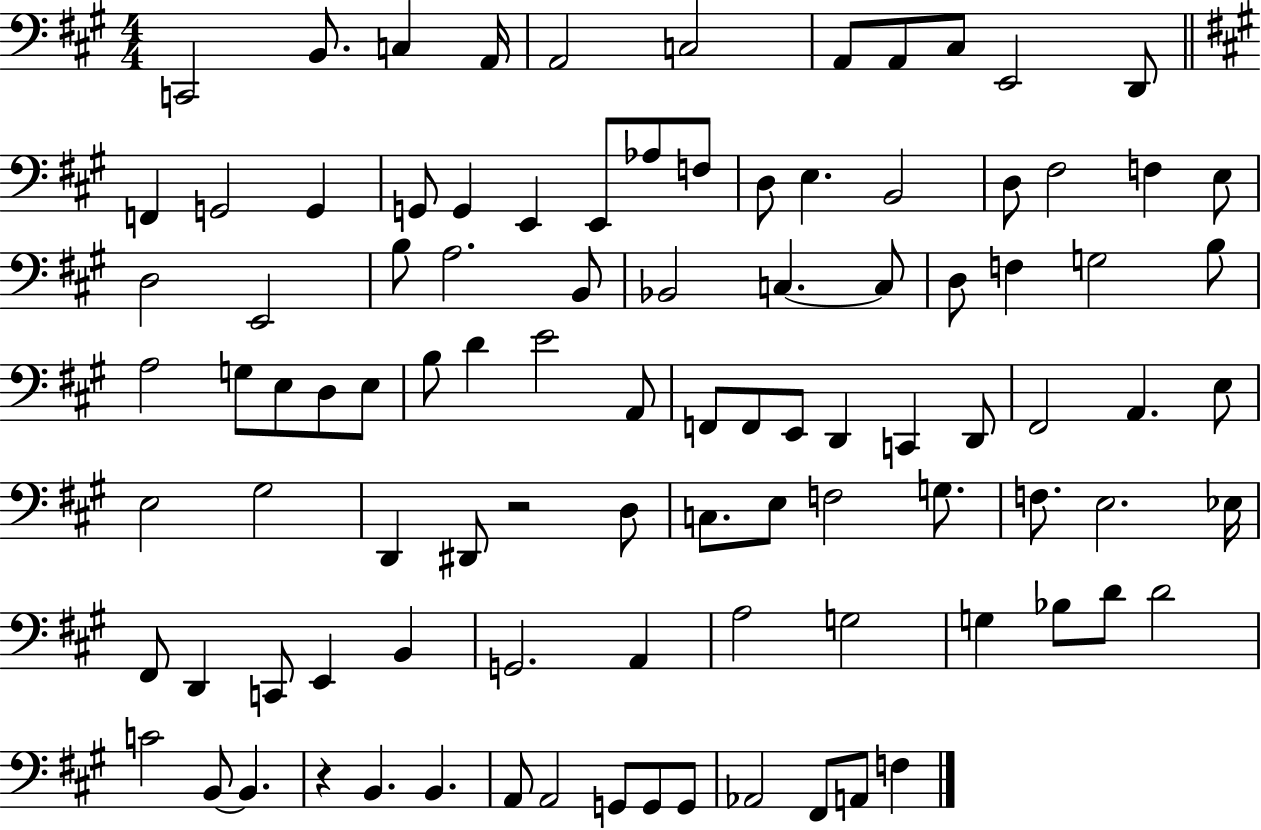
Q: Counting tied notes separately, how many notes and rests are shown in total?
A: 98